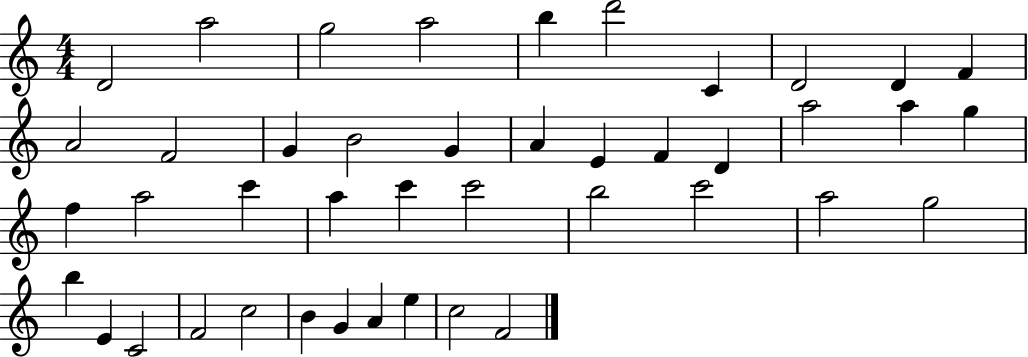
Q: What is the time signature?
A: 4/4